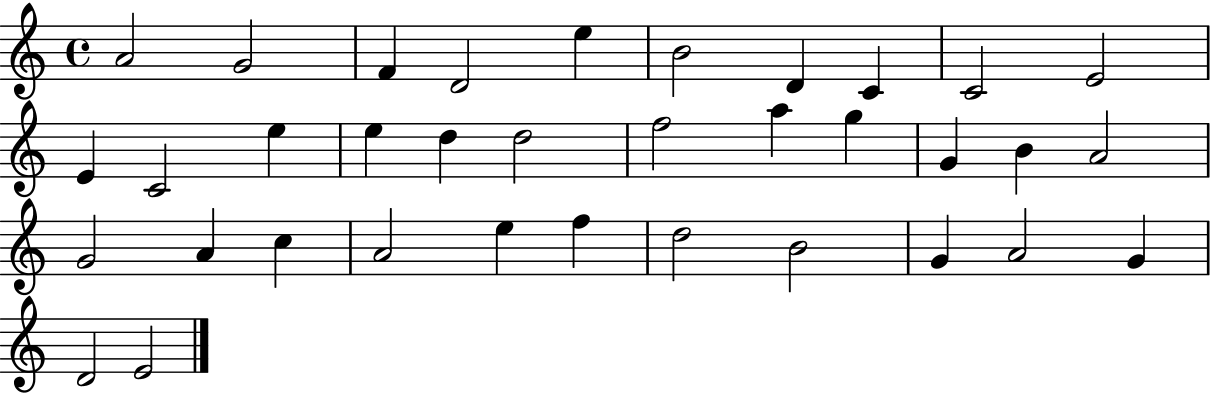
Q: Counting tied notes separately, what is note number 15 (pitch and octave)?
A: D5